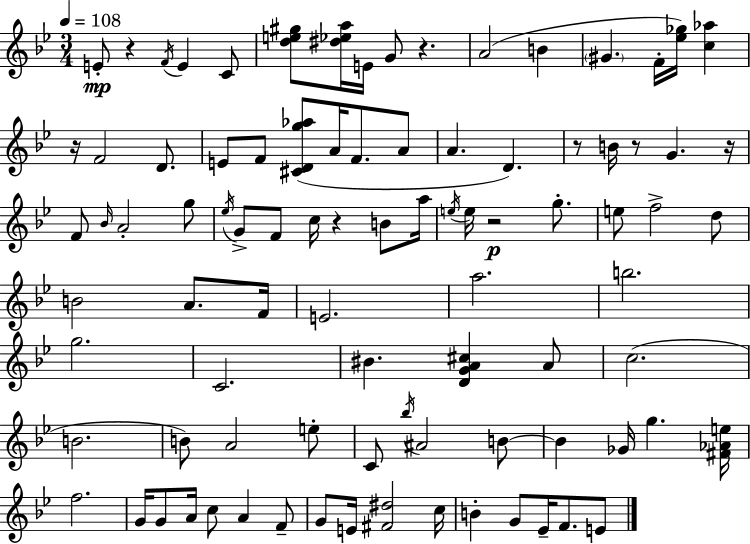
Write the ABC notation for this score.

X:1
T:
M:3/4
L:1/8
Q:1/4=108
K:Bb
!mp!.=E z2 {/F/2} =E2 C | [d=e^g] [^d_ea]/2 =E/2 =G z3 | (A4 =B2 | ^G3 .F/2 [e_g]/2) [c_a]2 |
z/2 F4 D3/2 | =E F ([^CDg_a] =A/2 F3/2 =A | A3 D3) | z =B/2 z G3 z/2 |
F {B/2} .A4 g | {/e/2} !accent!G F c/2 z2 =B a/2 | {/=e/2} =e/2 !p!z4 .g3/2 | =e !accent!f4 d |
=B4 A3/2 F/2 | =E6 | a6 | =b6 |
g6 | C6 | ^B3 [DGA^c]2 A | (c6 |
=B6 | =B) A4 .=e | C {/b/2} ^A4 =B- | =B2 _G/2 =g3 [^F_A=e]/2 |
f6 | G/2 G A/2 c A2 !tenuto!F | G =E/2 [^F^d]4 c/2 | .=B2 G !tenuto!E/2 F3/2 =E |]